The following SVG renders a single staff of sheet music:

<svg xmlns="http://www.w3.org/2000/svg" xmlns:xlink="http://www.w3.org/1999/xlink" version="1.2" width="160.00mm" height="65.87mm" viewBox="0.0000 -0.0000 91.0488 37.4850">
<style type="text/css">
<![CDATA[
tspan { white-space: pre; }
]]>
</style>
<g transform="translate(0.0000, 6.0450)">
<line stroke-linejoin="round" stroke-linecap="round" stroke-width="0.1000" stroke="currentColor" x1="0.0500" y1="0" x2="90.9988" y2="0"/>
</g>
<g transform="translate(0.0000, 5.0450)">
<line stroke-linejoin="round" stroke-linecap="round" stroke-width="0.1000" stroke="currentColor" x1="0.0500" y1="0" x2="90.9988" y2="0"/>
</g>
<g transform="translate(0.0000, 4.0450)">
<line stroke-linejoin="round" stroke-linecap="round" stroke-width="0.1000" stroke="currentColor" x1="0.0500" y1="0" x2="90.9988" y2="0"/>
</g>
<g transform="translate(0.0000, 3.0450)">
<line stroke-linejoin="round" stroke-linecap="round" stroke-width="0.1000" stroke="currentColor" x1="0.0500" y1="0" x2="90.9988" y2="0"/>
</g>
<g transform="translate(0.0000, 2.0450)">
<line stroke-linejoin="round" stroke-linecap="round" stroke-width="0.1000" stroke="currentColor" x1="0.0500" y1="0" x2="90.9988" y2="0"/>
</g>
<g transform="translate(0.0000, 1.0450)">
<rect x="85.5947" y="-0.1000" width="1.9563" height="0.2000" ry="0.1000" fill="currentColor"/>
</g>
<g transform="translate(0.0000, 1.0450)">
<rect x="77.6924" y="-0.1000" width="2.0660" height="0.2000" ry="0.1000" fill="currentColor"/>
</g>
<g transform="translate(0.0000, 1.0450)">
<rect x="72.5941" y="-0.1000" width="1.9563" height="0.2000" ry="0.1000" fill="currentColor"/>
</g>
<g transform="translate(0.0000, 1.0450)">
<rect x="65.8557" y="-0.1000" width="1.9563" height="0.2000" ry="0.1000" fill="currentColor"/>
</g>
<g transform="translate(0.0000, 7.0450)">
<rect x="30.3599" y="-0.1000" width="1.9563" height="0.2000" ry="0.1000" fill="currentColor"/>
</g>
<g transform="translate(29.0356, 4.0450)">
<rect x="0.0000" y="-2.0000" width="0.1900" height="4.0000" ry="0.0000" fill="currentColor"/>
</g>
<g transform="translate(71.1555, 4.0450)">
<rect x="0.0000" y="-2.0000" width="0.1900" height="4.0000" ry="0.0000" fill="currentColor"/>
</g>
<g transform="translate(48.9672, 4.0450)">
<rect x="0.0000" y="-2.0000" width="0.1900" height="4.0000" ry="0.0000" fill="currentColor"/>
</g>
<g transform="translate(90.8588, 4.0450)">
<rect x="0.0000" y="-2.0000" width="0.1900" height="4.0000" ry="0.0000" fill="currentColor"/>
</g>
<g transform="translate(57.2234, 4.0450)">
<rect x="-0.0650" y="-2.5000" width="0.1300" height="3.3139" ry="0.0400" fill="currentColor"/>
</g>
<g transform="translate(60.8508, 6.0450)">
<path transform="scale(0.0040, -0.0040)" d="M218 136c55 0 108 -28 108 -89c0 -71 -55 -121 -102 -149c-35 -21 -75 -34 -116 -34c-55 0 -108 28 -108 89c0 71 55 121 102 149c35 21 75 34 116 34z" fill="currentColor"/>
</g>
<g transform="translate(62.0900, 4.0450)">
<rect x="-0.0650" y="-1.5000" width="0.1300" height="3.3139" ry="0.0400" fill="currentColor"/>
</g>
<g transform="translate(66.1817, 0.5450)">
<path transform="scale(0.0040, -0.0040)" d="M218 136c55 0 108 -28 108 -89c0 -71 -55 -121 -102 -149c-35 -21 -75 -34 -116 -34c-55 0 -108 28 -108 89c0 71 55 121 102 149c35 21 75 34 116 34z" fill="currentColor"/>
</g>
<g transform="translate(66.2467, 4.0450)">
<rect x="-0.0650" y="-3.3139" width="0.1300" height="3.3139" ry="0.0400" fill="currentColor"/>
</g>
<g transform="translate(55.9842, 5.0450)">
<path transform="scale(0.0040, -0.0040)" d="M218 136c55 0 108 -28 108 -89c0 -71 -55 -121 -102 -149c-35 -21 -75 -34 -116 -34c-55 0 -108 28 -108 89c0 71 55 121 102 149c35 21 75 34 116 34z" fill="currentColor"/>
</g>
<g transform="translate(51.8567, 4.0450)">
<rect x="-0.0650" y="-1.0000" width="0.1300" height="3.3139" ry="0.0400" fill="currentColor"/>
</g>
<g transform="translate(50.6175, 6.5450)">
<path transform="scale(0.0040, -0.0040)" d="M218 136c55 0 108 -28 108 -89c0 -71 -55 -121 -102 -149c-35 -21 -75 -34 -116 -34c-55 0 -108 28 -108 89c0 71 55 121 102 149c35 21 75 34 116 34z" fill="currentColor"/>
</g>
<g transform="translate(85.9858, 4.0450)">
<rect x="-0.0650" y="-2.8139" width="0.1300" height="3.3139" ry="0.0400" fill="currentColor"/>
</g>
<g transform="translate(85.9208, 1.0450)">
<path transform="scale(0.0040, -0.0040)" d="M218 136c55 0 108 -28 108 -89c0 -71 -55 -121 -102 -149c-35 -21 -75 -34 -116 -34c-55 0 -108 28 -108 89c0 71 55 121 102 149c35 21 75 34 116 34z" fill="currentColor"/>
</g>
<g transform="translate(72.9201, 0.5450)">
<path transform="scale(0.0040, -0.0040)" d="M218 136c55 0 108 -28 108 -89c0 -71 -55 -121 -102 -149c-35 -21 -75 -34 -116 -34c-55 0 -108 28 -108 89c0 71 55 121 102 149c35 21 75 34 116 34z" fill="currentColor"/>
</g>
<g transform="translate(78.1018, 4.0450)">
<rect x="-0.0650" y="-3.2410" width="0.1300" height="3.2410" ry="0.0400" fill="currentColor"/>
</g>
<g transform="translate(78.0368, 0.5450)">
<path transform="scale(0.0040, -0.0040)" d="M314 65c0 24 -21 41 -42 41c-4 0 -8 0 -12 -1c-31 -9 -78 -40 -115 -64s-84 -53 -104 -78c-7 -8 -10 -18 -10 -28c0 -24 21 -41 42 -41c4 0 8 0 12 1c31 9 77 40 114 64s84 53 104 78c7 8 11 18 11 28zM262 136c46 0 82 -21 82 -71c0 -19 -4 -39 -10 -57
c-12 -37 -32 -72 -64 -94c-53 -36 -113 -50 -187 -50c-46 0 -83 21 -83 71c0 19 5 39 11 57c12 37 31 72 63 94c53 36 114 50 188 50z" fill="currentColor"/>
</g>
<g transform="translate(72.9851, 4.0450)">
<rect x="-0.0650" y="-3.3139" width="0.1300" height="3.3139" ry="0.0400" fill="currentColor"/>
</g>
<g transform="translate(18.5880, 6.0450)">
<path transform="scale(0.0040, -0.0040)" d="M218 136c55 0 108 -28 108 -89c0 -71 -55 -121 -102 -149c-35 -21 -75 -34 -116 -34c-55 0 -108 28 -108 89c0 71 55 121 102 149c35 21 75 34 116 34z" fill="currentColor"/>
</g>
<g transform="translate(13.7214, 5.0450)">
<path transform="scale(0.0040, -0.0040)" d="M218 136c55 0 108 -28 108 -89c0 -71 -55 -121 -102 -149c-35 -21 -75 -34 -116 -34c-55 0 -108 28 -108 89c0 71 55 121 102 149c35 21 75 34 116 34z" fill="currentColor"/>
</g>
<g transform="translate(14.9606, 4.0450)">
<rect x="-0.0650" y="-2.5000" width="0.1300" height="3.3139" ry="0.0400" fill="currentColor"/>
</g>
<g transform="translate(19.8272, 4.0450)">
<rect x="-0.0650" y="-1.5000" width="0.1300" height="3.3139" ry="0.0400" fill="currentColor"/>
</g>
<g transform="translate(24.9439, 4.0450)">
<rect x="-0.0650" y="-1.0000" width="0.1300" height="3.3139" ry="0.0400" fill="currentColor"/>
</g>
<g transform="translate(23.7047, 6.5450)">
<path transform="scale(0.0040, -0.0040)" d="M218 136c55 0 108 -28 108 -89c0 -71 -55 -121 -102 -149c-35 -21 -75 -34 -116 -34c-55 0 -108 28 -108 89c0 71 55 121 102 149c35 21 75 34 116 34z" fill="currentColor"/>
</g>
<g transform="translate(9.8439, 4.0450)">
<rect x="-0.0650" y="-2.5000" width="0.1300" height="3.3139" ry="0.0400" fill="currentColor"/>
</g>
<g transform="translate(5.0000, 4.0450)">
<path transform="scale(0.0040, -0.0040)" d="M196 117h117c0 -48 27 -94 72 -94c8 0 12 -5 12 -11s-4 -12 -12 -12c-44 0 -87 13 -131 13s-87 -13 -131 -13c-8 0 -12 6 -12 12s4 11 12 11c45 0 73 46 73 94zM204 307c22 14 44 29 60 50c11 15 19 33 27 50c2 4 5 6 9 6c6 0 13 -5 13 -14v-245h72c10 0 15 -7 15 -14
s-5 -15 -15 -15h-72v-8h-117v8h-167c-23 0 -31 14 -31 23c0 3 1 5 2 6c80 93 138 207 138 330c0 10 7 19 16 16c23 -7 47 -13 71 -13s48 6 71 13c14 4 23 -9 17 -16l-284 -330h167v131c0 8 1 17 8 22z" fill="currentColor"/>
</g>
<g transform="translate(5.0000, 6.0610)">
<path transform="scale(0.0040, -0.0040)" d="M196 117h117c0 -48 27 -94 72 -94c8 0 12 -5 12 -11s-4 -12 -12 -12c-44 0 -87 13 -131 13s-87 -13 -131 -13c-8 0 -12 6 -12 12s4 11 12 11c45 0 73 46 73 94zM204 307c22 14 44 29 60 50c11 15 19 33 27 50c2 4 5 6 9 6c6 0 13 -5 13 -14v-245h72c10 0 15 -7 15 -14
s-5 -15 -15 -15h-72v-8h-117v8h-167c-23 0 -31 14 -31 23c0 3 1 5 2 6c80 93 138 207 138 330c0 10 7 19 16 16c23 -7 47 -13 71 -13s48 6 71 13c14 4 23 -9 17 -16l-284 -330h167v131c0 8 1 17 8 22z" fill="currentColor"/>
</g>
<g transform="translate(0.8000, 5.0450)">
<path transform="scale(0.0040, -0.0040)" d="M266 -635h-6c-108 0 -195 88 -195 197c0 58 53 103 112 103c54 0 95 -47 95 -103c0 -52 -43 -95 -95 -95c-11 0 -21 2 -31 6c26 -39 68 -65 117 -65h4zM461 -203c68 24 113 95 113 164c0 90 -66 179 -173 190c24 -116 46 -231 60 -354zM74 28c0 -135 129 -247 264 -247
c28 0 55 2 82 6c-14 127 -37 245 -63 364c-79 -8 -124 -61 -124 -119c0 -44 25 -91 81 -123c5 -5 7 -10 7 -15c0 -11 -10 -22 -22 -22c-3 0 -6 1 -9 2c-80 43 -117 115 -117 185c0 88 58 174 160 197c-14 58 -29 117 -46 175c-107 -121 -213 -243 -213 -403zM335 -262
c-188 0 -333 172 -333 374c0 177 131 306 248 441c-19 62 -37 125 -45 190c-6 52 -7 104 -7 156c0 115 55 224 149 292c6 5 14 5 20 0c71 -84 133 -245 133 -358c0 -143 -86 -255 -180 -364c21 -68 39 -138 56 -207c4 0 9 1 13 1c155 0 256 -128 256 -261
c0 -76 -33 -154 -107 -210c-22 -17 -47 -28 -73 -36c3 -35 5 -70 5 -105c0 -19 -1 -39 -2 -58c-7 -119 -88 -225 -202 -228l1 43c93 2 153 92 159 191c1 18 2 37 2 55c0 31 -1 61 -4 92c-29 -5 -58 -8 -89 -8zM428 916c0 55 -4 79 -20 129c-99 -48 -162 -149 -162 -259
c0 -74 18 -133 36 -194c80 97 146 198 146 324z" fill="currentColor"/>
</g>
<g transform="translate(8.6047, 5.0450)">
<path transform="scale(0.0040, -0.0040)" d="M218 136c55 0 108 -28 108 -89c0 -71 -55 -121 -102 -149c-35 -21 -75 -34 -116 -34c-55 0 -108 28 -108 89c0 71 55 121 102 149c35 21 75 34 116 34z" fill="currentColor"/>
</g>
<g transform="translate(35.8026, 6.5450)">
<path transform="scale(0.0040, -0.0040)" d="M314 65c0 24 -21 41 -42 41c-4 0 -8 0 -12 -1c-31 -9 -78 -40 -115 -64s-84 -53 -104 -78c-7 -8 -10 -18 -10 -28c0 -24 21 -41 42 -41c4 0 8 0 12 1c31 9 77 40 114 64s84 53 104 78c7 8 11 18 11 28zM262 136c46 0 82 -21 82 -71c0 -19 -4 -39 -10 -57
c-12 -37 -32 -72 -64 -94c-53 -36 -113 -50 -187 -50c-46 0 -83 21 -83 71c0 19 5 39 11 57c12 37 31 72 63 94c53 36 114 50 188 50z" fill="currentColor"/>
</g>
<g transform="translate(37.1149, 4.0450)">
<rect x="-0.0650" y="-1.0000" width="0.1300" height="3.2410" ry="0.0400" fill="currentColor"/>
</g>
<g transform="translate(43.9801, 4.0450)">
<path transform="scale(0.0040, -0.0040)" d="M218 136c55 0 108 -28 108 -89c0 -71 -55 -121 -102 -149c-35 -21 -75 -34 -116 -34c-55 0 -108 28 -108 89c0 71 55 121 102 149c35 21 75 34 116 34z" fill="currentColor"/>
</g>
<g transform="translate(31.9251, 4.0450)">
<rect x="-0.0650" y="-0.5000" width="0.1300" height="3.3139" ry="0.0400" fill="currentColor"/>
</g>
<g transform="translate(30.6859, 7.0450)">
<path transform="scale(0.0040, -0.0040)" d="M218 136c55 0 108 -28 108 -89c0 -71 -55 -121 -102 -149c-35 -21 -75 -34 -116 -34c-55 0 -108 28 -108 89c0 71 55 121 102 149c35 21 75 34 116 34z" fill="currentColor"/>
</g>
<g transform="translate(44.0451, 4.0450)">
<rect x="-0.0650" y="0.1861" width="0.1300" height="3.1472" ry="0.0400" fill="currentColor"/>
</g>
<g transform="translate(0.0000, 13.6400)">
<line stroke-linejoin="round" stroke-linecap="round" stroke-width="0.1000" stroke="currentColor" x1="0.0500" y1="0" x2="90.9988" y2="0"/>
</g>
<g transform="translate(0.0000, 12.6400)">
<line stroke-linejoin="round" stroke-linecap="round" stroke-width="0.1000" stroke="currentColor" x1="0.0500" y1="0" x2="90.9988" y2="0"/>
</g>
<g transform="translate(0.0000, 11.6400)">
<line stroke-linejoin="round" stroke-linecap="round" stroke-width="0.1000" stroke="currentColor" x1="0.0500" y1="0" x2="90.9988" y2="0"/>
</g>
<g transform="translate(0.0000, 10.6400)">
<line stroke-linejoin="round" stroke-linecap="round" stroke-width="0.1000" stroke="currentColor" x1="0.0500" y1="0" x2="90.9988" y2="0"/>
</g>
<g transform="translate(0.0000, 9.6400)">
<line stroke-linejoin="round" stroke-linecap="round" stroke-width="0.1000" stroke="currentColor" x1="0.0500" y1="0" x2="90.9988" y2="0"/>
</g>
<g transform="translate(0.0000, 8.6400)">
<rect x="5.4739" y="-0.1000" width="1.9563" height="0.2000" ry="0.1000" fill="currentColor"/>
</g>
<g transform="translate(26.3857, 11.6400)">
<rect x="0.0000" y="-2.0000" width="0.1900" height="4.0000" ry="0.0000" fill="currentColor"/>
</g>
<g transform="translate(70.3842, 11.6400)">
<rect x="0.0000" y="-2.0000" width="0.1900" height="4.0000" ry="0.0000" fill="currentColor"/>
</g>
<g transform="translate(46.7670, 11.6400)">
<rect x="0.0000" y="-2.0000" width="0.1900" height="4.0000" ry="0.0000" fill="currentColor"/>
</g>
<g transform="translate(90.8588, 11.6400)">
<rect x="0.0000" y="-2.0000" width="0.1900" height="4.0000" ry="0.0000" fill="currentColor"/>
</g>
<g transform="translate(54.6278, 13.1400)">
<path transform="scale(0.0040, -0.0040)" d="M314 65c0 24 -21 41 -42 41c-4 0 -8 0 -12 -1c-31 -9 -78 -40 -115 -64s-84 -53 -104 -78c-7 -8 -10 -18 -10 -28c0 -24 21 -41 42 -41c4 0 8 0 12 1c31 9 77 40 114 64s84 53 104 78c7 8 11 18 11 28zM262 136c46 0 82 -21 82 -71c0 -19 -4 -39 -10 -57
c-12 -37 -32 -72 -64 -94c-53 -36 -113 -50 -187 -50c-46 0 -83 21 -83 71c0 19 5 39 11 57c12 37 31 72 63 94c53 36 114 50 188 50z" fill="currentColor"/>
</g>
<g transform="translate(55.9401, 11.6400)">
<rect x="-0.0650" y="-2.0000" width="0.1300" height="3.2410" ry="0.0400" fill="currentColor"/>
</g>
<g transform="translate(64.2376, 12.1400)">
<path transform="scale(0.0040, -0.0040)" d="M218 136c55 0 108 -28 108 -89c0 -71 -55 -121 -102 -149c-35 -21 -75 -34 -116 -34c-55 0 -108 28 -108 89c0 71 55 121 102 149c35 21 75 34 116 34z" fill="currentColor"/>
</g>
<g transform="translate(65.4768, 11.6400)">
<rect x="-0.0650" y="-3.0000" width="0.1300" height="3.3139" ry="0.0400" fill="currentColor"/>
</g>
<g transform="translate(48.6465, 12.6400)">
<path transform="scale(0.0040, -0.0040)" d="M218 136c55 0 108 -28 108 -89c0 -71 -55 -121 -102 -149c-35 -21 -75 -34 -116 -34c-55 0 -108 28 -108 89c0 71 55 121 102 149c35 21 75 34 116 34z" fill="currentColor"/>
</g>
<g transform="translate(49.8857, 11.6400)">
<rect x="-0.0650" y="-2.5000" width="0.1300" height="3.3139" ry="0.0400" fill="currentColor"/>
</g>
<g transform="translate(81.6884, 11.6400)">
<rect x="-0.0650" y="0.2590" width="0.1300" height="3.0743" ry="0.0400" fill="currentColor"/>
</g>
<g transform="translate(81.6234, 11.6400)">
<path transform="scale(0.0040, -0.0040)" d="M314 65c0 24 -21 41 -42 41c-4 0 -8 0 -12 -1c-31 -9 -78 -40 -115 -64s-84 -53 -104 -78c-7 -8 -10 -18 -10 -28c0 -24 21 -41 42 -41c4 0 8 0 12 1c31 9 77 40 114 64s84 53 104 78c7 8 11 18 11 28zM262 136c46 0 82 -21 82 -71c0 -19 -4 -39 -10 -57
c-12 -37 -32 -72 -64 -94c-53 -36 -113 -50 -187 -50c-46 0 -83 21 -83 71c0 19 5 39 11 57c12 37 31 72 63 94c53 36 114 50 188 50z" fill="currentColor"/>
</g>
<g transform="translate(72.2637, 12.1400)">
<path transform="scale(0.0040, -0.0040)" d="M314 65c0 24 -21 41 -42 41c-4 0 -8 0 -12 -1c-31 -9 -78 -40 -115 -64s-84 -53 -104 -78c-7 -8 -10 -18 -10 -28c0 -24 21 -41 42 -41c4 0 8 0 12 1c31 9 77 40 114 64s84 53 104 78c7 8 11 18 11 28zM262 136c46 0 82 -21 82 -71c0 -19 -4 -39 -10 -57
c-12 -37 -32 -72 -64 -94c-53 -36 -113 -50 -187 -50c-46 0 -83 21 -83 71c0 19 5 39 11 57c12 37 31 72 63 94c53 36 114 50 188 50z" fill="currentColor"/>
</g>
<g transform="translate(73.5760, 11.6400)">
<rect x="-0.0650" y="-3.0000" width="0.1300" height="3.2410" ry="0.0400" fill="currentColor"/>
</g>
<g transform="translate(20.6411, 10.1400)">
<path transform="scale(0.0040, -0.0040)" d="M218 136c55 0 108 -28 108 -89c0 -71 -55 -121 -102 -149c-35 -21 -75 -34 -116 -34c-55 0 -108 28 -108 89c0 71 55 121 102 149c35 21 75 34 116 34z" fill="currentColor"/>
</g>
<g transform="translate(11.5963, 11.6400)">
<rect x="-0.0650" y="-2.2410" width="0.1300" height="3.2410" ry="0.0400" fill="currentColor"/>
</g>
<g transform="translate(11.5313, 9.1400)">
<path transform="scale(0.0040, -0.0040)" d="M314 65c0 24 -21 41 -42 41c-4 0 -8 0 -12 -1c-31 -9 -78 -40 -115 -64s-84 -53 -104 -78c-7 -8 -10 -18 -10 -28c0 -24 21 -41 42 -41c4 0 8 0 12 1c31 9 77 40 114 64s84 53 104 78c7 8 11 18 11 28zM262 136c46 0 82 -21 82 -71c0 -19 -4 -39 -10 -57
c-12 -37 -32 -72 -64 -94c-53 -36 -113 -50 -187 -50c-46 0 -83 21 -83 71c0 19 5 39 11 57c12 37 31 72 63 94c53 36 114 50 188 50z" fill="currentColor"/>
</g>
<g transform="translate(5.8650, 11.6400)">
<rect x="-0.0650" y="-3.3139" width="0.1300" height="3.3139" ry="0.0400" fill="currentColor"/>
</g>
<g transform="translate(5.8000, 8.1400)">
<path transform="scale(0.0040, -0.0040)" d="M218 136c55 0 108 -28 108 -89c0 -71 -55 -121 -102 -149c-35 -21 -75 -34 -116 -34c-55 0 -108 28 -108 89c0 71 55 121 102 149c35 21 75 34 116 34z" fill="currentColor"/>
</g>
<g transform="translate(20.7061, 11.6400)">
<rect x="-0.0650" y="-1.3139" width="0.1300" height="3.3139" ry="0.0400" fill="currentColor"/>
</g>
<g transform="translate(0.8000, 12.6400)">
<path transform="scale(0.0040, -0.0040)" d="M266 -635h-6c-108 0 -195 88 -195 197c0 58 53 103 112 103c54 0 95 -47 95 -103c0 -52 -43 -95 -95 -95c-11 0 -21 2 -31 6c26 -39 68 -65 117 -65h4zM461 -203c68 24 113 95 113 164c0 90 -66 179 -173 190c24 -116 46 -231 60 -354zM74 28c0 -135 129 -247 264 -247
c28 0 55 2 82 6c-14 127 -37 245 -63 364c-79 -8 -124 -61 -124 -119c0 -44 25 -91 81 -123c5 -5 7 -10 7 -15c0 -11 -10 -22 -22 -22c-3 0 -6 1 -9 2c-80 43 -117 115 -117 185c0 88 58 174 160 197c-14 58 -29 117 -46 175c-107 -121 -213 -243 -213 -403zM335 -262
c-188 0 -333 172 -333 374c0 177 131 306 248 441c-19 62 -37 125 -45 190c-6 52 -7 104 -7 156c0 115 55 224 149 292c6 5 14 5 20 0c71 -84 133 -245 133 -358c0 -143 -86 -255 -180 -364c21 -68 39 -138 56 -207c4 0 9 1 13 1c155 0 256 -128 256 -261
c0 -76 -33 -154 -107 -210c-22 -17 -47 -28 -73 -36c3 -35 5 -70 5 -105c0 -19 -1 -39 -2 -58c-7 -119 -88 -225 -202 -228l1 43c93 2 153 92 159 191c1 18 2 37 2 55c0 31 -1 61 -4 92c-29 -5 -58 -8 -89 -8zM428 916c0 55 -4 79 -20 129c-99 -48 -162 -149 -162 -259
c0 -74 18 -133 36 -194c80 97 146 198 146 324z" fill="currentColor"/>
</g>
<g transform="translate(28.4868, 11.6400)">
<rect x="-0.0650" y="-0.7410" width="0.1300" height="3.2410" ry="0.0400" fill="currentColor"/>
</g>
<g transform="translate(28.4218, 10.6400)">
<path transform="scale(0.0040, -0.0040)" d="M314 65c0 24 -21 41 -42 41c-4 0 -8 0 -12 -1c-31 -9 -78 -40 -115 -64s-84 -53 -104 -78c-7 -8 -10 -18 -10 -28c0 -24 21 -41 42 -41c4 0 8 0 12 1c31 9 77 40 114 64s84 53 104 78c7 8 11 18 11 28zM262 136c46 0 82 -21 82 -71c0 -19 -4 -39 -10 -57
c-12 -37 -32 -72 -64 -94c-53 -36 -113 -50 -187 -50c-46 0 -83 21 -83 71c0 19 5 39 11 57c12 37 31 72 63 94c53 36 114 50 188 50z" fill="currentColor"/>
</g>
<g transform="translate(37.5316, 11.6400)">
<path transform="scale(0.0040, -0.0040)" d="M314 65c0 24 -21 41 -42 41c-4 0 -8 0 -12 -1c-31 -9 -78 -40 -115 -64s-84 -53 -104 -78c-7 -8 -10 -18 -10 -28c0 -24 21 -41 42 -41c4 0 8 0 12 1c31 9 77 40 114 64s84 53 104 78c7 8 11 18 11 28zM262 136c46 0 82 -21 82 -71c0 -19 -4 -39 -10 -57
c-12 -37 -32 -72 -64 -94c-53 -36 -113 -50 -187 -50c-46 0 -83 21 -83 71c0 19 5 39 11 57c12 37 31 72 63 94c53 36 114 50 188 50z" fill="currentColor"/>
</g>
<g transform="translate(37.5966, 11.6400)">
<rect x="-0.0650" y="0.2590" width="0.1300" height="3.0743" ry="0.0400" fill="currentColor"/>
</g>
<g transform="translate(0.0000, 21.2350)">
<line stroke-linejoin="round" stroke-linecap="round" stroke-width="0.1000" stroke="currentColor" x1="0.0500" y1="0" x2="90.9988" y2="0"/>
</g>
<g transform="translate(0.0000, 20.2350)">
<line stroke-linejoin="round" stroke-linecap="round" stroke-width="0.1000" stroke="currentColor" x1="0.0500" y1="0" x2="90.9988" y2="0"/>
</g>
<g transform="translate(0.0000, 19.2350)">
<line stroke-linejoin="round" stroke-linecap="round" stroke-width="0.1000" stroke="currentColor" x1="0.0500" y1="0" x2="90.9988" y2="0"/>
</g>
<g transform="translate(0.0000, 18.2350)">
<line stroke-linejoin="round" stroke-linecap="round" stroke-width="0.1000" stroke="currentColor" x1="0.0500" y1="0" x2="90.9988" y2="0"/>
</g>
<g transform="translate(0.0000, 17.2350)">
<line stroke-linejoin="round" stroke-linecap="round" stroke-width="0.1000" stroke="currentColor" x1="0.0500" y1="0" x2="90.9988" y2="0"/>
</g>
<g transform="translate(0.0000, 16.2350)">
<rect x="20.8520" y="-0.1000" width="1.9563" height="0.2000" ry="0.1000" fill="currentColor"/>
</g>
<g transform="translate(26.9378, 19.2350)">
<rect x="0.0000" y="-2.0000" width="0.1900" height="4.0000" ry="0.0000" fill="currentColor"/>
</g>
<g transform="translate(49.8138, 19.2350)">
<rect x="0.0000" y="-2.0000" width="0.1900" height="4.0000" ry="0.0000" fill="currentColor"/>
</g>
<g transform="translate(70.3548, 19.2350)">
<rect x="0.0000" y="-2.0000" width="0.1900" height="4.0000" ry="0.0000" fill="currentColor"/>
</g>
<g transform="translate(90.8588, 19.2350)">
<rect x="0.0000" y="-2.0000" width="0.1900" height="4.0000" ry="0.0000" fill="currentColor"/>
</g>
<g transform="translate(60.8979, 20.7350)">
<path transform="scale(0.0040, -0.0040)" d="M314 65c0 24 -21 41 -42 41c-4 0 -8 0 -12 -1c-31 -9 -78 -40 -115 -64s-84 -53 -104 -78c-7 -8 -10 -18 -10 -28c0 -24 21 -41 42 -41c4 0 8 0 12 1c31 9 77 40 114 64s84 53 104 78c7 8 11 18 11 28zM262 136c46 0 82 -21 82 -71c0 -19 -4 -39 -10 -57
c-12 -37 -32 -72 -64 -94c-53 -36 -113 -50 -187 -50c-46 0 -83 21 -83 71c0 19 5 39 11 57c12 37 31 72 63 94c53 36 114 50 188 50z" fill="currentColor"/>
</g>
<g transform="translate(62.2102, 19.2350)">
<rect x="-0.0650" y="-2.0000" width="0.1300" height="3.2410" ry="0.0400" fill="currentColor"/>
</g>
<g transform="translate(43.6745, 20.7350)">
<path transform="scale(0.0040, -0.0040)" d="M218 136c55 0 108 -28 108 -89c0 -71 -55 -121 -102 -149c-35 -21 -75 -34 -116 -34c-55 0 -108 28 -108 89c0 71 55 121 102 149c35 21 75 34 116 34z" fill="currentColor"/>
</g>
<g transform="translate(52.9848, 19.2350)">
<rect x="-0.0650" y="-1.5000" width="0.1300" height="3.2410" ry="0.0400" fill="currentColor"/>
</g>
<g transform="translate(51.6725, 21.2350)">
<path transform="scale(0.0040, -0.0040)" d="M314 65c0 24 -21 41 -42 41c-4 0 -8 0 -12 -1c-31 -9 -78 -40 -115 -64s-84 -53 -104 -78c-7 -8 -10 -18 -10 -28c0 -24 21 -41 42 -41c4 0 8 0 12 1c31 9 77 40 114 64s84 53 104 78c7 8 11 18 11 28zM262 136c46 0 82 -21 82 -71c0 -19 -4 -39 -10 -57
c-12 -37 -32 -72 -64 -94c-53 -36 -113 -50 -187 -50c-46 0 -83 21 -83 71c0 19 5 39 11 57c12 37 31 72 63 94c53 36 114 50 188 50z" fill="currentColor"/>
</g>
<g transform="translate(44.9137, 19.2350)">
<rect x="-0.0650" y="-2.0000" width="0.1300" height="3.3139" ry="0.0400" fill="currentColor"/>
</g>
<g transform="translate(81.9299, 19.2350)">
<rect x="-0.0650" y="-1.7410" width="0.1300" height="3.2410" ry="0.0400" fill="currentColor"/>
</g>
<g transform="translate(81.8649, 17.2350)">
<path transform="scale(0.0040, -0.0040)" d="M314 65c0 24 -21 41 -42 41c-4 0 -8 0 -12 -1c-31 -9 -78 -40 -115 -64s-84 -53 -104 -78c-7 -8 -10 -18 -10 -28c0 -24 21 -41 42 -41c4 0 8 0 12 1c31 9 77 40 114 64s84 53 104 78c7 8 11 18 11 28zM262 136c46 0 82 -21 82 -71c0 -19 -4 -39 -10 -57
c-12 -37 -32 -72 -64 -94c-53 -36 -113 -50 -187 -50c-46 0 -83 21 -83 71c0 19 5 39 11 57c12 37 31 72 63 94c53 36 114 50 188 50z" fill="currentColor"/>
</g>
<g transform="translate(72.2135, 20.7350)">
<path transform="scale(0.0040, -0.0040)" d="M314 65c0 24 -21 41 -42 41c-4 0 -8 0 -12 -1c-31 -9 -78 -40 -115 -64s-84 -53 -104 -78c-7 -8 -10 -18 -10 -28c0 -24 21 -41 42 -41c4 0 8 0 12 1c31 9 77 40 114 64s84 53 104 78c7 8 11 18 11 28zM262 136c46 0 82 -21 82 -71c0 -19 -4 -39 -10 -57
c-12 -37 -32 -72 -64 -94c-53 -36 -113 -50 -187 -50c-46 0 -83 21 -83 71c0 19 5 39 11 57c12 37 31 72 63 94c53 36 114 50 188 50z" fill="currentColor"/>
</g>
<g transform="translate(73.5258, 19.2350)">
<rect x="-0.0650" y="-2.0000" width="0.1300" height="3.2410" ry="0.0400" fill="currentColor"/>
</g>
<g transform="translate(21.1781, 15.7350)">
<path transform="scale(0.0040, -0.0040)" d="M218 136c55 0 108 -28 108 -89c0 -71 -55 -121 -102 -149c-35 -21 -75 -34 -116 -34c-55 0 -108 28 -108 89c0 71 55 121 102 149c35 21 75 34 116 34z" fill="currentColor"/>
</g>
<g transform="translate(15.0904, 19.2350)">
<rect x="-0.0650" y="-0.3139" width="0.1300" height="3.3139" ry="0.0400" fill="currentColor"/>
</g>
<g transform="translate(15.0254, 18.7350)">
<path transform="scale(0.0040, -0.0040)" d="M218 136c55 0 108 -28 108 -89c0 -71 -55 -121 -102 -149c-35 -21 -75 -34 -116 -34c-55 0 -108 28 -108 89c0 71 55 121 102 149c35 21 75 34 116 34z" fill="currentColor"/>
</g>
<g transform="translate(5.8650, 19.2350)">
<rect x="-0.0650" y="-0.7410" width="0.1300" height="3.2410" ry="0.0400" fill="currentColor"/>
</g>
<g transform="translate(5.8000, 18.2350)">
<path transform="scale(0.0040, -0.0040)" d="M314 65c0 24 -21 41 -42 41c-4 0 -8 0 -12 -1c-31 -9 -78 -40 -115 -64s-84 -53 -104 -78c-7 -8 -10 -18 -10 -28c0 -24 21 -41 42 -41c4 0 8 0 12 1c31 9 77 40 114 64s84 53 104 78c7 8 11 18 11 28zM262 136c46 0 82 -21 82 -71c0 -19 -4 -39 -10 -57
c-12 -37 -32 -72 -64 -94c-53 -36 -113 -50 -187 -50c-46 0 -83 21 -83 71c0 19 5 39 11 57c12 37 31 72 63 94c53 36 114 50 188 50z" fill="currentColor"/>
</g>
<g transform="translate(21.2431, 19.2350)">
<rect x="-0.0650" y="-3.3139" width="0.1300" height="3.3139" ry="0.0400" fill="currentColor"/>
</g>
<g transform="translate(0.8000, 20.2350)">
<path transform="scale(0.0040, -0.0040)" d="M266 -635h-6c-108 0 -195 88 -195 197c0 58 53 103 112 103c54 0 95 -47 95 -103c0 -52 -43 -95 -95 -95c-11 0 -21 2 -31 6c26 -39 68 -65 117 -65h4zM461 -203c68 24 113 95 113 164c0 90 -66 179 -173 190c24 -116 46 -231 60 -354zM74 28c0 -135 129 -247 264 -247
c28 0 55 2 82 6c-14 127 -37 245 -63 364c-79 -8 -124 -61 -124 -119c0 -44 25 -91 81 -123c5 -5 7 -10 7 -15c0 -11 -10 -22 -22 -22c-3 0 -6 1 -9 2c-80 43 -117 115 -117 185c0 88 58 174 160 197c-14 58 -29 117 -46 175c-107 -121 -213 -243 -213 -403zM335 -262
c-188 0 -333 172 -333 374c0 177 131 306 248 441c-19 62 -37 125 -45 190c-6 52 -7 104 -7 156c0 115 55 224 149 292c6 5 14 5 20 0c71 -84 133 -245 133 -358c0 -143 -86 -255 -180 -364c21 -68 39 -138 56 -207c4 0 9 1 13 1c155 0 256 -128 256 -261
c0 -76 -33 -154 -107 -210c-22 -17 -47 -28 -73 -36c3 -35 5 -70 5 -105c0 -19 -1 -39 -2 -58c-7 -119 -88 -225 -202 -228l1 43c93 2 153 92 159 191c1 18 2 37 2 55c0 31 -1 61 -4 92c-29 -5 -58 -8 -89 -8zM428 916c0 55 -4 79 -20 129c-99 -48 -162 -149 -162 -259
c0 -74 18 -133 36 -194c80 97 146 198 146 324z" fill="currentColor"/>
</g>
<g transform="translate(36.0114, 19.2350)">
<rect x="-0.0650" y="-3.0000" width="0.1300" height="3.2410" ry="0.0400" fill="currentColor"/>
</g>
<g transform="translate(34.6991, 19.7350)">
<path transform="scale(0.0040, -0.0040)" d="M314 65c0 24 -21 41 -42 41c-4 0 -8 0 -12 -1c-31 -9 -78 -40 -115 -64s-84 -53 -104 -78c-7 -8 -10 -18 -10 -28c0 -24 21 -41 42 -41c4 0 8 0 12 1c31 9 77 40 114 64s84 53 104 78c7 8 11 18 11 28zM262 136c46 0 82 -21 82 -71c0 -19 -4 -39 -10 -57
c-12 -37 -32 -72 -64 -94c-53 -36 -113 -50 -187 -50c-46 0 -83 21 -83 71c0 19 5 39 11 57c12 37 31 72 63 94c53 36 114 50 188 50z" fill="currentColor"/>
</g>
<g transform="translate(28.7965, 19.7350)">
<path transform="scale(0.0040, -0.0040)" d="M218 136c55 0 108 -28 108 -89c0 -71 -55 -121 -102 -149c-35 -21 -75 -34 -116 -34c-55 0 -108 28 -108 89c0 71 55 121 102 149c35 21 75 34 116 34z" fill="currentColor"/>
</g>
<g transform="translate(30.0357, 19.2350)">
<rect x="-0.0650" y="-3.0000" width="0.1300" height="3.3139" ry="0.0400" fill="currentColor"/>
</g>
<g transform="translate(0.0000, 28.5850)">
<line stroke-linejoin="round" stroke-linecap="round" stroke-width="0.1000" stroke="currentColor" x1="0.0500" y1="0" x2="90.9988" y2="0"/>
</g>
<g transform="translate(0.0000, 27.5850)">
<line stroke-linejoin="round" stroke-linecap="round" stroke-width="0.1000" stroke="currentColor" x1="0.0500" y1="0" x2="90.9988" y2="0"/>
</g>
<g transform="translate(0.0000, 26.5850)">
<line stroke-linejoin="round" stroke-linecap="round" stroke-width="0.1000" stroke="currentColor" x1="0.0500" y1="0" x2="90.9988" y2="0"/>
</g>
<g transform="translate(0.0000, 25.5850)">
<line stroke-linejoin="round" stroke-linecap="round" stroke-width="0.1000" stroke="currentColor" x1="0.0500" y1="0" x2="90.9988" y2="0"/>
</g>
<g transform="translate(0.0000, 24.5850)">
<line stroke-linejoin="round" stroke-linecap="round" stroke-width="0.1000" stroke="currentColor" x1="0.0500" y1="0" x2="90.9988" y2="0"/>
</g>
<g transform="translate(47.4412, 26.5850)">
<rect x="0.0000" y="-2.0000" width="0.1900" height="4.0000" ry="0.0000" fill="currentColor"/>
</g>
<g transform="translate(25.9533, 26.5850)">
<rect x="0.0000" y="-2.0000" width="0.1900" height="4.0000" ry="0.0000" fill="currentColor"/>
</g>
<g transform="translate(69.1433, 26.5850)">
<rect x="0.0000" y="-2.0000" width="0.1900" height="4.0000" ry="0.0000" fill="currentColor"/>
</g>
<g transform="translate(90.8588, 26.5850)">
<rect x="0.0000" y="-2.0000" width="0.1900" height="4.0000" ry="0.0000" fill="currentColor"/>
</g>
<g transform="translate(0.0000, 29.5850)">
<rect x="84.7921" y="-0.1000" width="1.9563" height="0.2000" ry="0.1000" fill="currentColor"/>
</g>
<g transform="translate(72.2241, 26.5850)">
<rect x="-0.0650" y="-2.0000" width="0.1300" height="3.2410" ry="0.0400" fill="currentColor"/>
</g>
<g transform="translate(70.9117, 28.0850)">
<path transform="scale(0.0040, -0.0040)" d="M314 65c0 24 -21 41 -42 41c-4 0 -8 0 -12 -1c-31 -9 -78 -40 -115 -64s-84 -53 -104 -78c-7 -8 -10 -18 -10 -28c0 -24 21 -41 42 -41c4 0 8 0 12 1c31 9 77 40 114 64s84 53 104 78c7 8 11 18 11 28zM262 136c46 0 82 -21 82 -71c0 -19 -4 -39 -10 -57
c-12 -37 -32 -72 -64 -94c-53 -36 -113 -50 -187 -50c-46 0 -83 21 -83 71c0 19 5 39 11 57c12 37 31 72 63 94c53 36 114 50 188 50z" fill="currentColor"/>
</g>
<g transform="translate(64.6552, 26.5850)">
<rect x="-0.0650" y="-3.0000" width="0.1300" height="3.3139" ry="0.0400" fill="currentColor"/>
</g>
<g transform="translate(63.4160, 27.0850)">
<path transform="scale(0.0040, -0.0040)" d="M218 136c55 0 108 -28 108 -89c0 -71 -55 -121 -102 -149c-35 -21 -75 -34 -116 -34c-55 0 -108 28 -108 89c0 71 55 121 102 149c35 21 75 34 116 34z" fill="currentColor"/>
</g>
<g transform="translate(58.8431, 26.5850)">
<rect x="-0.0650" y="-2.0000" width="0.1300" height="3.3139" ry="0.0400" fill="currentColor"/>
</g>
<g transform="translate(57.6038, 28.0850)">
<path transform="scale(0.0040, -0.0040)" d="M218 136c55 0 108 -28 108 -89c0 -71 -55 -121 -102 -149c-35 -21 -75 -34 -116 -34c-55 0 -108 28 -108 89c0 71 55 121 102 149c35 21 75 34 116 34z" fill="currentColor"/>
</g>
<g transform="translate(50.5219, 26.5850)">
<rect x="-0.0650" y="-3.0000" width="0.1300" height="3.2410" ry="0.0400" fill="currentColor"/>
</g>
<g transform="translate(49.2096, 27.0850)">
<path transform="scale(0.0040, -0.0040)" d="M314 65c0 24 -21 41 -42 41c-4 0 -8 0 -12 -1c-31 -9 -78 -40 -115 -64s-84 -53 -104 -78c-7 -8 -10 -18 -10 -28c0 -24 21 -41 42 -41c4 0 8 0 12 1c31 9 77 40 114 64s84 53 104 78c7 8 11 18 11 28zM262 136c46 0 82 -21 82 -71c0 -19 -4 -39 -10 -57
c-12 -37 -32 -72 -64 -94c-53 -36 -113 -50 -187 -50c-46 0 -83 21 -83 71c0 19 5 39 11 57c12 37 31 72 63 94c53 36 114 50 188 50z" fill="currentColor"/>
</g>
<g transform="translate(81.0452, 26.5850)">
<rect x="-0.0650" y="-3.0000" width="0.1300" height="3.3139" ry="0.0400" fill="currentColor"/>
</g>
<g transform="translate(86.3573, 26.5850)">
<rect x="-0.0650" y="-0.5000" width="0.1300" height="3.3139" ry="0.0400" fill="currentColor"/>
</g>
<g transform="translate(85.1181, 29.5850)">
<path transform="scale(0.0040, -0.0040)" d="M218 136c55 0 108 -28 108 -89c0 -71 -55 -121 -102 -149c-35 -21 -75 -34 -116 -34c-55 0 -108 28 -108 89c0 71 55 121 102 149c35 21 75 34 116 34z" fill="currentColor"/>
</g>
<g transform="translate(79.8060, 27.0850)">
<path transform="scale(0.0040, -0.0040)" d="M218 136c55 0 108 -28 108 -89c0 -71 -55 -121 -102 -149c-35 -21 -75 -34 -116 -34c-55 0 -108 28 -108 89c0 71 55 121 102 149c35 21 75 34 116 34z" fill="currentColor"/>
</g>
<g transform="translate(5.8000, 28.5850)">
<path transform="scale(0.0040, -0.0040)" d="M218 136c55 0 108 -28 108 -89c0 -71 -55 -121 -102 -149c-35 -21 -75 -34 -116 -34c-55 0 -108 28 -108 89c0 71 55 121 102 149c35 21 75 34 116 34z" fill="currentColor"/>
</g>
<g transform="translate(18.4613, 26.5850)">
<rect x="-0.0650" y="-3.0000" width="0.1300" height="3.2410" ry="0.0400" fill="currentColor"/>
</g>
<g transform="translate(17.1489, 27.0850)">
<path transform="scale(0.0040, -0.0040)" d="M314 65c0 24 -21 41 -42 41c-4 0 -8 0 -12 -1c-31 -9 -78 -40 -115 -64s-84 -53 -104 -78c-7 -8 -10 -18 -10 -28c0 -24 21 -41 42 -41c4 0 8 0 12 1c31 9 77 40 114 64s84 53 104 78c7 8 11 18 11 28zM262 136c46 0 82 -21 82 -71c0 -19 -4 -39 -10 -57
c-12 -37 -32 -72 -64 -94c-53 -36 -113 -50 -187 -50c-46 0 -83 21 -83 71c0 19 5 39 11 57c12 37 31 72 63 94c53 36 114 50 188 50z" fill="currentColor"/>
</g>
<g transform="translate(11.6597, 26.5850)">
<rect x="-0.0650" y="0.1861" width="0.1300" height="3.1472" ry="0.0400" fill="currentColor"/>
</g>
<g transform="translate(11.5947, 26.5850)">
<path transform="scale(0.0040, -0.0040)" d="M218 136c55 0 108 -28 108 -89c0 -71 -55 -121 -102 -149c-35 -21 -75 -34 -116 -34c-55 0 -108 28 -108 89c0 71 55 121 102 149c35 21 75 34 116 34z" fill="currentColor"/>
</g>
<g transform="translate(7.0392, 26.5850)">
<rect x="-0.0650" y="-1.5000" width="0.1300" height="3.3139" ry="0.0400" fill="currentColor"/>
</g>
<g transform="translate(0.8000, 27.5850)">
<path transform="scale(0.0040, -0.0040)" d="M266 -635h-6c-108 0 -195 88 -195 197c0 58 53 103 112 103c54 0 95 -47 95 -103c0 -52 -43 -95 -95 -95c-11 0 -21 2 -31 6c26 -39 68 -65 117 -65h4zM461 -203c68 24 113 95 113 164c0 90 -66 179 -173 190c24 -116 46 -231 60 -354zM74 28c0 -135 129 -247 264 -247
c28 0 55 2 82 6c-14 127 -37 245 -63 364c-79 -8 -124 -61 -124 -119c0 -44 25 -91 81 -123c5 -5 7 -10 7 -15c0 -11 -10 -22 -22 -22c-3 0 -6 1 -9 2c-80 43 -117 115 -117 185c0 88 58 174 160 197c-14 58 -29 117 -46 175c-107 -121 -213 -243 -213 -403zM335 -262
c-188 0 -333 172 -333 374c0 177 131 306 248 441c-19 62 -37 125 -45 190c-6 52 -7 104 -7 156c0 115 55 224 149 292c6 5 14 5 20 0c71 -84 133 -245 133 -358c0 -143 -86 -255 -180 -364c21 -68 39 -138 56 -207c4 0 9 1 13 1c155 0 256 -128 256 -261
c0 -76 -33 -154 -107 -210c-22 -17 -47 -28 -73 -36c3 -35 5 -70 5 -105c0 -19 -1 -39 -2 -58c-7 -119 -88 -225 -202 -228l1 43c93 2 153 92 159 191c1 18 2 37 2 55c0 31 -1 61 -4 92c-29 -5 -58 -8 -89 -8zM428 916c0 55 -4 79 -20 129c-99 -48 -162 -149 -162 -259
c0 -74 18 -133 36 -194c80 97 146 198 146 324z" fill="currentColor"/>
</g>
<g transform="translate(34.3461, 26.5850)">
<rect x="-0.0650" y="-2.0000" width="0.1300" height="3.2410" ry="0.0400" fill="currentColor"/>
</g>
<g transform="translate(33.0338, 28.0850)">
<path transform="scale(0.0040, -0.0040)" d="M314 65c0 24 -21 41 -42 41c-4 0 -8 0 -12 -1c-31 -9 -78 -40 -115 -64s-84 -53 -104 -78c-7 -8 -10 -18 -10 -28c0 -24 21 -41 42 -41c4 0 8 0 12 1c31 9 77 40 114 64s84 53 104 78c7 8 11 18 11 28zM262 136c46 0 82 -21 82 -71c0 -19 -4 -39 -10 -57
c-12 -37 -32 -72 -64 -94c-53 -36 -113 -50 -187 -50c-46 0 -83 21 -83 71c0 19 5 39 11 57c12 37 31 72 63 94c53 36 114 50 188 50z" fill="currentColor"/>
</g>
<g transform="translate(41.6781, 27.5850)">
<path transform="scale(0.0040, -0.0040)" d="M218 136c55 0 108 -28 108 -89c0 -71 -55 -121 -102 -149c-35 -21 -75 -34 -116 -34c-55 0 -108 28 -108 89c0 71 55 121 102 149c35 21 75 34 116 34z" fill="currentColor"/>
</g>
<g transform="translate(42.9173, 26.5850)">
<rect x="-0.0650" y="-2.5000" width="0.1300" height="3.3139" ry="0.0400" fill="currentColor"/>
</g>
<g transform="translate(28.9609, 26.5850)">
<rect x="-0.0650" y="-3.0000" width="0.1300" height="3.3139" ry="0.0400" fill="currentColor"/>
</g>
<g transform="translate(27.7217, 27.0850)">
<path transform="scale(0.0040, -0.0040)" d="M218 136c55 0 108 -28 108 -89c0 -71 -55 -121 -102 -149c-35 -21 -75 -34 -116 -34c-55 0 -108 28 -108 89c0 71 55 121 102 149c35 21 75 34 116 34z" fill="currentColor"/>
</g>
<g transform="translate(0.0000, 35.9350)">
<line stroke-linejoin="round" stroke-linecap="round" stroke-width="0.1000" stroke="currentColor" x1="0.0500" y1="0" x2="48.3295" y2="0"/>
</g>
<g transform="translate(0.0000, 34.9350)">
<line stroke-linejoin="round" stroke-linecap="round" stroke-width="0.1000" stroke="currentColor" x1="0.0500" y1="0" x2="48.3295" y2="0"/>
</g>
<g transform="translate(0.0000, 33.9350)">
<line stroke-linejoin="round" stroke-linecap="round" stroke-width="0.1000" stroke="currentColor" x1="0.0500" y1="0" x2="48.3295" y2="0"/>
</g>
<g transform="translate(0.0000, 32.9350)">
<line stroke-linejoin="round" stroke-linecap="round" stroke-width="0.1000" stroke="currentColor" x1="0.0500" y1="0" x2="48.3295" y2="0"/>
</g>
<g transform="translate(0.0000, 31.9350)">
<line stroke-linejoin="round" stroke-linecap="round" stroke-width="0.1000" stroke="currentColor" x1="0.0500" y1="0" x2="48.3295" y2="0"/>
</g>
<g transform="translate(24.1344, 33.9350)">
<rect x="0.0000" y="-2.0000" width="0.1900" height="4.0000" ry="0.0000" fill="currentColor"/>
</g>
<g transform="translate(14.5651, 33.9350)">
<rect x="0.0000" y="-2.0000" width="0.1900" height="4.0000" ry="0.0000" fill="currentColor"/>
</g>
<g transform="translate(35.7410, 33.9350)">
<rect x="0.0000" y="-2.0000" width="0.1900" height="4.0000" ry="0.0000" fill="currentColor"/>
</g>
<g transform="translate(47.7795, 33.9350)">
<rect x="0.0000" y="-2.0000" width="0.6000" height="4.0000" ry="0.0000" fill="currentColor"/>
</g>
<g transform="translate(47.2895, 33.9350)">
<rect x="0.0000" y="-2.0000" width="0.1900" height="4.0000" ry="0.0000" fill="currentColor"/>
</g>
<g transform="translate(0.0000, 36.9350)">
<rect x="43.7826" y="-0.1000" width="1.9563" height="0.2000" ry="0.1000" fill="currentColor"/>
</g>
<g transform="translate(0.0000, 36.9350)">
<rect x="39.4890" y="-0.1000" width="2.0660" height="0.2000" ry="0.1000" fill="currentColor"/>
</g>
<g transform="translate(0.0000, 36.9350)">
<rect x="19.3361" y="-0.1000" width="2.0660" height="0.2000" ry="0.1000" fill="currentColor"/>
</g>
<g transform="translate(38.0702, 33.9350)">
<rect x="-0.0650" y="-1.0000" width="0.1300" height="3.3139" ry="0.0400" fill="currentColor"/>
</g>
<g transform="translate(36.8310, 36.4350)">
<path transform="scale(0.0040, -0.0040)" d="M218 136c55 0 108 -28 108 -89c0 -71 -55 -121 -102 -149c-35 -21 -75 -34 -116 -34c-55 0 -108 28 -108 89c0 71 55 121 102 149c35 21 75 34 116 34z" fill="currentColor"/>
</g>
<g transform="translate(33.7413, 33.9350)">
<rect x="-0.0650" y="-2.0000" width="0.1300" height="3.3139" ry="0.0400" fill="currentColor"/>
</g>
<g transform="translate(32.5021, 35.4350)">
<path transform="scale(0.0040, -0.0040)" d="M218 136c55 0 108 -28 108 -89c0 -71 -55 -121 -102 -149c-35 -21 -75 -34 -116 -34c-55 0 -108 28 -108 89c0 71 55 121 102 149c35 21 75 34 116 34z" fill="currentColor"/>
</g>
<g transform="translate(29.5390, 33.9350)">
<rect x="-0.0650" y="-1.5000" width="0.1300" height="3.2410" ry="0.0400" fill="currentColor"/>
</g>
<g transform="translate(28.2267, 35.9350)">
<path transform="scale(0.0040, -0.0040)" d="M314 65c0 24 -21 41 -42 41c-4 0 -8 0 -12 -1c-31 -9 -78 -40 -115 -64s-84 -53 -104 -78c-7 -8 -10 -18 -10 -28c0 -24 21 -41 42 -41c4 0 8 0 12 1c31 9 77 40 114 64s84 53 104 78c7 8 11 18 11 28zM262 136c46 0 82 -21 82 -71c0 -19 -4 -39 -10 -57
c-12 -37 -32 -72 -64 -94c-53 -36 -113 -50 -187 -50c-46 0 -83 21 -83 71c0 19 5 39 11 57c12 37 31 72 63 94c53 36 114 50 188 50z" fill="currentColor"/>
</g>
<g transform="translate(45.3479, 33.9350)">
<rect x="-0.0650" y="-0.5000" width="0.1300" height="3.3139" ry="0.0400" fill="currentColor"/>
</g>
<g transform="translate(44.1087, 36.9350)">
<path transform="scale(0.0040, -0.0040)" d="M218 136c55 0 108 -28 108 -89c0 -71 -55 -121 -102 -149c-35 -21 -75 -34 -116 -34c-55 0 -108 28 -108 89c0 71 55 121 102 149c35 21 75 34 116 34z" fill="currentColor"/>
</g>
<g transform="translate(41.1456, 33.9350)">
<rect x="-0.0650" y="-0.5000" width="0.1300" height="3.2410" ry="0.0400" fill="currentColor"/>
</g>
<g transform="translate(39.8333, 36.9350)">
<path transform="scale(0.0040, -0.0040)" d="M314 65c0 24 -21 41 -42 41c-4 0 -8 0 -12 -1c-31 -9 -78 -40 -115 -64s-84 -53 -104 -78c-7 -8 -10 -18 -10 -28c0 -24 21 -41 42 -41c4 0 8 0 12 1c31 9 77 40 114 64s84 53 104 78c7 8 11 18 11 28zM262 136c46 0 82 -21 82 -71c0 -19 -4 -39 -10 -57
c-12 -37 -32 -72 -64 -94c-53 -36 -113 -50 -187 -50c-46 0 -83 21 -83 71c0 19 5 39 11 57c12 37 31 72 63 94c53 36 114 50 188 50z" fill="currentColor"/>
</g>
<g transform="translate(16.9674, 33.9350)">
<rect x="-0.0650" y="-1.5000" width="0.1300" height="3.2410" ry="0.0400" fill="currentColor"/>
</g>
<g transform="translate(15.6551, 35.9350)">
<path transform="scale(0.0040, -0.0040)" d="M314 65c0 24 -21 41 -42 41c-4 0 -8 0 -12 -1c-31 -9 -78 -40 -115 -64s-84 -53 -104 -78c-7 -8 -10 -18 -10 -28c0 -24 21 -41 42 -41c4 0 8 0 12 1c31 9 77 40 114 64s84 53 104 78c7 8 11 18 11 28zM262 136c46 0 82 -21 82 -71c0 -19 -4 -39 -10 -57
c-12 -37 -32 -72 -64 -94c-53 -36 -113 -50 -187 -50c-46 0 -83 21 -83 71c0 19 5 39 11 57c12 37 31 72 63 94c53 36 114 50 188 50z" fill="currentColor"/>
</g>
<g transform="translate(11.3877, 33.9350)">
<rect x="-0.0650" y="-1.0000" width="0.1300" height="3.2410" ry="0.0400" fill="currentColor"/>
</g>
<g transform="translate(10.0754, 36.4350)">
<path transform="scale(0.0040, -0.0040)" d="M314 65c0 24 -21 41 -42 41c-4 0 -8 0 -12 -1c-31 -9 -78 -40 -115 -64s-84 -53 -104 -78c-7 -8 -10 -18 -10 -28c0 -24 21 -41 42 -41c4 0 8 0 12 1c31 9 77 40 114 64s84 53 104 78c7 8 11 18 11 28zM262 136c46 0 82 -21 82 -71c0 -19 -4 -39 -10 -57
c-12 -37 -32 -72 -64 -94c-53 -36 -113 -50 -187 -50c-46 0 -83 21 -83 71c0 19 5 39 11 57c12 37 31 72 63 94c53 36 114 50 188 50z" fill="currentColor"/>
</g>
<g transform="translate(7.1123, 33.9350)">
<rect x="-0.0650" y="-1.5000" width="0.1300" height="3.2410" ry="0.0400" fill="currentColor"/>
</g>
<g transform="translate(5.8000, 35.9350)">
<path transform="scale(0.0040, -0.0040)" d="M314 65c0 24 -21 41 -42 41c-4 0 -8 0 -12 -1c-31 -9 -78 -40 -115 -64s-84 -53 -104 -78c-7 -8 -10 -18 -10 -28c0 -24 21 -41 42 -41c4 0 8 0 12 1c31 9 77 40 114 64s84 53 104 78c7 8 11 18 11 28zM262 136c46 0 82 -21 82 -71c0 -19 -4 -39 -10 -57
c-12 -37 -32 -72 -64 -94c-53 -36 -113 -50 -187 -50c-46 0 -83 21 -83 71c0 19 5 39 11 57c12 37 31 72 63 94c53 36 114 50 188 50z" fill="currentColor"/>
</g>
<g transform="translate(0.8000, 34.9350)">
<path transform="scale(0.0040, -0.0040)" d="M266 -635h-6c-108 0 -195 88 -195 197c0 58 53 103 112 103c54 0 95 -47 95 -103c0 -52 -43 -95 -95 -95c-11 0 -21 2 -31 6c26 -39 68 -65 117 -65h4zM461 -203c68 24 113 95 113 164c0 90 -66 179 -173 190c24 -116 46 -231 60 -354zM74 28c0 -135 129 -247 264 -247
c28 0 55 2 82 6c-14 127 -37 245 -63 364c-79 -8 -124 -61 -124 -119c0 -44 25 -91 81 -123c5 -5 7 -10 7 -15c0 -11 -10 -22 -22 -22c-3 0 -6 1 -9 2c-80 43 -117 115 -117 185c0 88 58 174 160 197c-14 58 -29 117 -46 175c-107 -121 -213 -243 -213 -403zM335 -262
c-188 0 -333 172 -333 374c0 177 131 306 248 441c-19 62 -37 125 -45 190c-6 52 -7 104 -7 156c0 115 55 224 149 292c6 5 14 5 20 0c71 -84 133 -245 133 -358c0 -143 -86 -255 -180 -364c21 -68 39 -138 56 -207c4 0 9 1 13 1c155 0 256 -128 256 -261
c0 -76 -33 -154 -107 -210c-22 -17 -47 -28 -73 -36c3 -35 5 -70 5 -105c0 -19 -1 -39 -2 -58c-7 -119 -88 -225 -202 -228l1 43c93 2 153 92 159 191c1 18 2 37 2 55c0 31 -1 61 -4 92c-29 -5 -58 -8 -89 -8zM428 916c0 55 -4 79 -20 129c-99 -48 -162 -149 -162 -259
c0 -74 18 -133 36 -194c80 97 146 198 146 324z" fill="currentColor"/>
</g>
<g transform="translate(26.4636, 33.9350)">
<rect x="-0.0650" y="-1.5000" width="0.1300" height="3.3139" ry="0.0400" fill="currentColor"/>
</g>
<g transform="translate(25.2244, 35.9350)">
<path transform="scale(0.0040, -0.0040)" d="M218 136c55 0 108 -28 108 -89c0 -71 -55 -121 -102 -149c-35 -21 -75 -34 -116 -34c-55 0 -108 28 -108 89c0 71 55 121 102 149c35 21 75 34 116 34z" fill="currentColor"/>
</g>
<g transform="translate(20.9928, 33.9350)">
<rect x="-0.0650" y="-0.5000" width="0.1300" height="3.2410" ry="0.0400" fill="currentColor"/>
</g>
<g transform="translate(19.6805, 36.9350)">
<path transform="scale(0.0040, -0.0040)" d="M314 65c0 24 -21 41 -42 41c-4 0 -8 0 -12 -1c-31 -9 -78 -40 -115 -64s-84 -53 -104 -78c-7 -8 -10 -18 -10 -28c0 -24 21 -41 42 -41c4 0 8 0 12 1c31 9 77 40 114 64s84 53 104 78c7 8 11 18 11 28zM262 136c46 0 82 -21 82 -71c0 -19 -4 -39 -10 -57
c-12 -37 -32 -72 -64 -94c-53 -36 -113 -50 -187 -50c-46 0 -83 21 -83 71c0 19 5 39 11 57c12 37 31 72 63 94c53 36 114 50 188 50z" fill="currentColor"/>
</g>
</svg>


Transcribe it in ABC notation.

X:1
T:
M:4/4
L:1/8
K:C
G2 G2 E2 D2 | C2 D4 B2 | D2 G2 E2 b2 | b2 b4 a2 |
b2 g4 e2 | d4 B4 | G2 F4 A2 | A4 B4 |
d4 c2 b2 | A2 A4 F2 | E4 F4 | F4 f4 |
E2 B2 A4 | A2 F4 G2 | A4 F2 A2 | F4 A2 C2 |
E4 D4 | E4 C4 | E2 E4 F2 | D2 C4 C2 |]